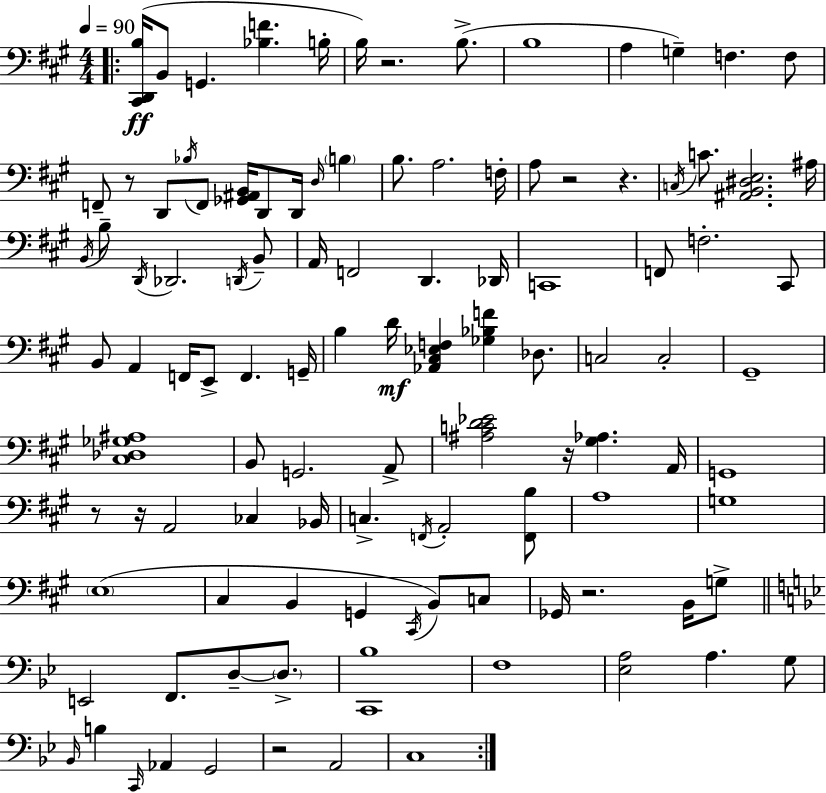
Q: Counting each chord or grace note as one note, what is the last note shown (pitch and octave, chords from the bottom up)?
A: C3